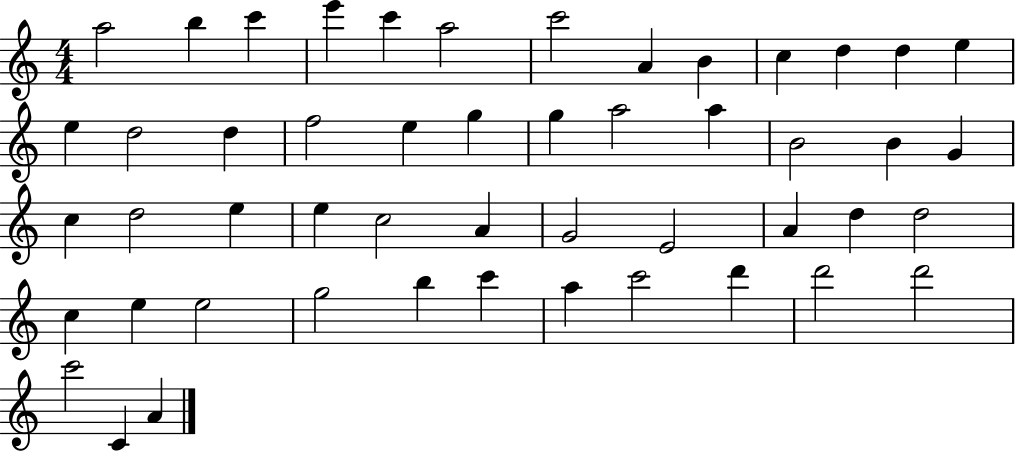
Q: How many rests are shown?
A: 0